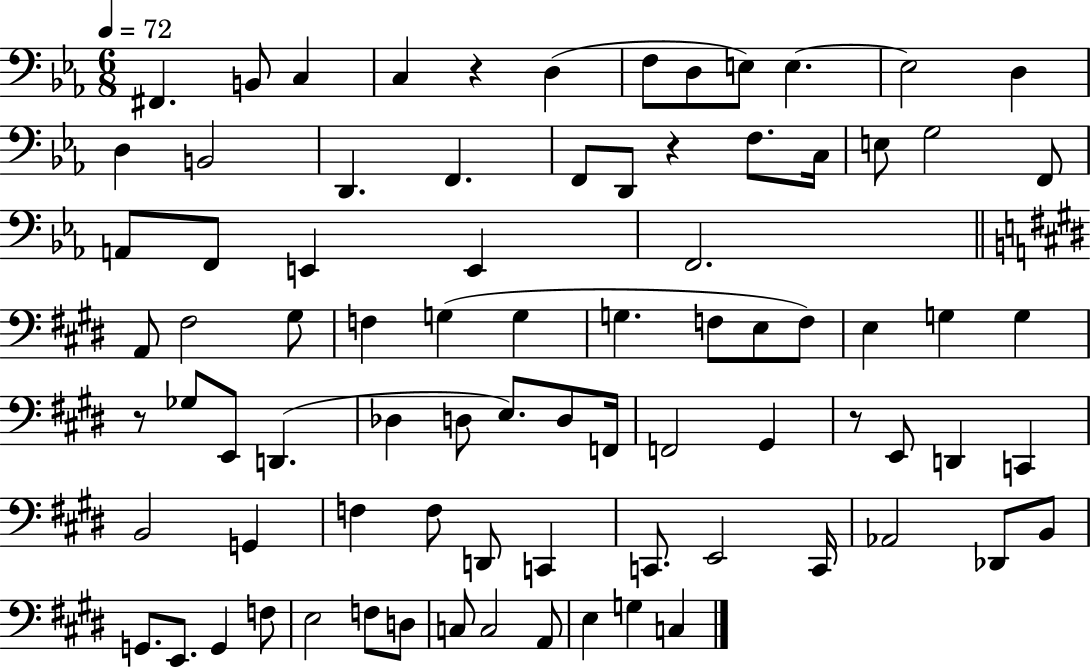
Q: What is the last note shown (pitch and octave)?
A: C3